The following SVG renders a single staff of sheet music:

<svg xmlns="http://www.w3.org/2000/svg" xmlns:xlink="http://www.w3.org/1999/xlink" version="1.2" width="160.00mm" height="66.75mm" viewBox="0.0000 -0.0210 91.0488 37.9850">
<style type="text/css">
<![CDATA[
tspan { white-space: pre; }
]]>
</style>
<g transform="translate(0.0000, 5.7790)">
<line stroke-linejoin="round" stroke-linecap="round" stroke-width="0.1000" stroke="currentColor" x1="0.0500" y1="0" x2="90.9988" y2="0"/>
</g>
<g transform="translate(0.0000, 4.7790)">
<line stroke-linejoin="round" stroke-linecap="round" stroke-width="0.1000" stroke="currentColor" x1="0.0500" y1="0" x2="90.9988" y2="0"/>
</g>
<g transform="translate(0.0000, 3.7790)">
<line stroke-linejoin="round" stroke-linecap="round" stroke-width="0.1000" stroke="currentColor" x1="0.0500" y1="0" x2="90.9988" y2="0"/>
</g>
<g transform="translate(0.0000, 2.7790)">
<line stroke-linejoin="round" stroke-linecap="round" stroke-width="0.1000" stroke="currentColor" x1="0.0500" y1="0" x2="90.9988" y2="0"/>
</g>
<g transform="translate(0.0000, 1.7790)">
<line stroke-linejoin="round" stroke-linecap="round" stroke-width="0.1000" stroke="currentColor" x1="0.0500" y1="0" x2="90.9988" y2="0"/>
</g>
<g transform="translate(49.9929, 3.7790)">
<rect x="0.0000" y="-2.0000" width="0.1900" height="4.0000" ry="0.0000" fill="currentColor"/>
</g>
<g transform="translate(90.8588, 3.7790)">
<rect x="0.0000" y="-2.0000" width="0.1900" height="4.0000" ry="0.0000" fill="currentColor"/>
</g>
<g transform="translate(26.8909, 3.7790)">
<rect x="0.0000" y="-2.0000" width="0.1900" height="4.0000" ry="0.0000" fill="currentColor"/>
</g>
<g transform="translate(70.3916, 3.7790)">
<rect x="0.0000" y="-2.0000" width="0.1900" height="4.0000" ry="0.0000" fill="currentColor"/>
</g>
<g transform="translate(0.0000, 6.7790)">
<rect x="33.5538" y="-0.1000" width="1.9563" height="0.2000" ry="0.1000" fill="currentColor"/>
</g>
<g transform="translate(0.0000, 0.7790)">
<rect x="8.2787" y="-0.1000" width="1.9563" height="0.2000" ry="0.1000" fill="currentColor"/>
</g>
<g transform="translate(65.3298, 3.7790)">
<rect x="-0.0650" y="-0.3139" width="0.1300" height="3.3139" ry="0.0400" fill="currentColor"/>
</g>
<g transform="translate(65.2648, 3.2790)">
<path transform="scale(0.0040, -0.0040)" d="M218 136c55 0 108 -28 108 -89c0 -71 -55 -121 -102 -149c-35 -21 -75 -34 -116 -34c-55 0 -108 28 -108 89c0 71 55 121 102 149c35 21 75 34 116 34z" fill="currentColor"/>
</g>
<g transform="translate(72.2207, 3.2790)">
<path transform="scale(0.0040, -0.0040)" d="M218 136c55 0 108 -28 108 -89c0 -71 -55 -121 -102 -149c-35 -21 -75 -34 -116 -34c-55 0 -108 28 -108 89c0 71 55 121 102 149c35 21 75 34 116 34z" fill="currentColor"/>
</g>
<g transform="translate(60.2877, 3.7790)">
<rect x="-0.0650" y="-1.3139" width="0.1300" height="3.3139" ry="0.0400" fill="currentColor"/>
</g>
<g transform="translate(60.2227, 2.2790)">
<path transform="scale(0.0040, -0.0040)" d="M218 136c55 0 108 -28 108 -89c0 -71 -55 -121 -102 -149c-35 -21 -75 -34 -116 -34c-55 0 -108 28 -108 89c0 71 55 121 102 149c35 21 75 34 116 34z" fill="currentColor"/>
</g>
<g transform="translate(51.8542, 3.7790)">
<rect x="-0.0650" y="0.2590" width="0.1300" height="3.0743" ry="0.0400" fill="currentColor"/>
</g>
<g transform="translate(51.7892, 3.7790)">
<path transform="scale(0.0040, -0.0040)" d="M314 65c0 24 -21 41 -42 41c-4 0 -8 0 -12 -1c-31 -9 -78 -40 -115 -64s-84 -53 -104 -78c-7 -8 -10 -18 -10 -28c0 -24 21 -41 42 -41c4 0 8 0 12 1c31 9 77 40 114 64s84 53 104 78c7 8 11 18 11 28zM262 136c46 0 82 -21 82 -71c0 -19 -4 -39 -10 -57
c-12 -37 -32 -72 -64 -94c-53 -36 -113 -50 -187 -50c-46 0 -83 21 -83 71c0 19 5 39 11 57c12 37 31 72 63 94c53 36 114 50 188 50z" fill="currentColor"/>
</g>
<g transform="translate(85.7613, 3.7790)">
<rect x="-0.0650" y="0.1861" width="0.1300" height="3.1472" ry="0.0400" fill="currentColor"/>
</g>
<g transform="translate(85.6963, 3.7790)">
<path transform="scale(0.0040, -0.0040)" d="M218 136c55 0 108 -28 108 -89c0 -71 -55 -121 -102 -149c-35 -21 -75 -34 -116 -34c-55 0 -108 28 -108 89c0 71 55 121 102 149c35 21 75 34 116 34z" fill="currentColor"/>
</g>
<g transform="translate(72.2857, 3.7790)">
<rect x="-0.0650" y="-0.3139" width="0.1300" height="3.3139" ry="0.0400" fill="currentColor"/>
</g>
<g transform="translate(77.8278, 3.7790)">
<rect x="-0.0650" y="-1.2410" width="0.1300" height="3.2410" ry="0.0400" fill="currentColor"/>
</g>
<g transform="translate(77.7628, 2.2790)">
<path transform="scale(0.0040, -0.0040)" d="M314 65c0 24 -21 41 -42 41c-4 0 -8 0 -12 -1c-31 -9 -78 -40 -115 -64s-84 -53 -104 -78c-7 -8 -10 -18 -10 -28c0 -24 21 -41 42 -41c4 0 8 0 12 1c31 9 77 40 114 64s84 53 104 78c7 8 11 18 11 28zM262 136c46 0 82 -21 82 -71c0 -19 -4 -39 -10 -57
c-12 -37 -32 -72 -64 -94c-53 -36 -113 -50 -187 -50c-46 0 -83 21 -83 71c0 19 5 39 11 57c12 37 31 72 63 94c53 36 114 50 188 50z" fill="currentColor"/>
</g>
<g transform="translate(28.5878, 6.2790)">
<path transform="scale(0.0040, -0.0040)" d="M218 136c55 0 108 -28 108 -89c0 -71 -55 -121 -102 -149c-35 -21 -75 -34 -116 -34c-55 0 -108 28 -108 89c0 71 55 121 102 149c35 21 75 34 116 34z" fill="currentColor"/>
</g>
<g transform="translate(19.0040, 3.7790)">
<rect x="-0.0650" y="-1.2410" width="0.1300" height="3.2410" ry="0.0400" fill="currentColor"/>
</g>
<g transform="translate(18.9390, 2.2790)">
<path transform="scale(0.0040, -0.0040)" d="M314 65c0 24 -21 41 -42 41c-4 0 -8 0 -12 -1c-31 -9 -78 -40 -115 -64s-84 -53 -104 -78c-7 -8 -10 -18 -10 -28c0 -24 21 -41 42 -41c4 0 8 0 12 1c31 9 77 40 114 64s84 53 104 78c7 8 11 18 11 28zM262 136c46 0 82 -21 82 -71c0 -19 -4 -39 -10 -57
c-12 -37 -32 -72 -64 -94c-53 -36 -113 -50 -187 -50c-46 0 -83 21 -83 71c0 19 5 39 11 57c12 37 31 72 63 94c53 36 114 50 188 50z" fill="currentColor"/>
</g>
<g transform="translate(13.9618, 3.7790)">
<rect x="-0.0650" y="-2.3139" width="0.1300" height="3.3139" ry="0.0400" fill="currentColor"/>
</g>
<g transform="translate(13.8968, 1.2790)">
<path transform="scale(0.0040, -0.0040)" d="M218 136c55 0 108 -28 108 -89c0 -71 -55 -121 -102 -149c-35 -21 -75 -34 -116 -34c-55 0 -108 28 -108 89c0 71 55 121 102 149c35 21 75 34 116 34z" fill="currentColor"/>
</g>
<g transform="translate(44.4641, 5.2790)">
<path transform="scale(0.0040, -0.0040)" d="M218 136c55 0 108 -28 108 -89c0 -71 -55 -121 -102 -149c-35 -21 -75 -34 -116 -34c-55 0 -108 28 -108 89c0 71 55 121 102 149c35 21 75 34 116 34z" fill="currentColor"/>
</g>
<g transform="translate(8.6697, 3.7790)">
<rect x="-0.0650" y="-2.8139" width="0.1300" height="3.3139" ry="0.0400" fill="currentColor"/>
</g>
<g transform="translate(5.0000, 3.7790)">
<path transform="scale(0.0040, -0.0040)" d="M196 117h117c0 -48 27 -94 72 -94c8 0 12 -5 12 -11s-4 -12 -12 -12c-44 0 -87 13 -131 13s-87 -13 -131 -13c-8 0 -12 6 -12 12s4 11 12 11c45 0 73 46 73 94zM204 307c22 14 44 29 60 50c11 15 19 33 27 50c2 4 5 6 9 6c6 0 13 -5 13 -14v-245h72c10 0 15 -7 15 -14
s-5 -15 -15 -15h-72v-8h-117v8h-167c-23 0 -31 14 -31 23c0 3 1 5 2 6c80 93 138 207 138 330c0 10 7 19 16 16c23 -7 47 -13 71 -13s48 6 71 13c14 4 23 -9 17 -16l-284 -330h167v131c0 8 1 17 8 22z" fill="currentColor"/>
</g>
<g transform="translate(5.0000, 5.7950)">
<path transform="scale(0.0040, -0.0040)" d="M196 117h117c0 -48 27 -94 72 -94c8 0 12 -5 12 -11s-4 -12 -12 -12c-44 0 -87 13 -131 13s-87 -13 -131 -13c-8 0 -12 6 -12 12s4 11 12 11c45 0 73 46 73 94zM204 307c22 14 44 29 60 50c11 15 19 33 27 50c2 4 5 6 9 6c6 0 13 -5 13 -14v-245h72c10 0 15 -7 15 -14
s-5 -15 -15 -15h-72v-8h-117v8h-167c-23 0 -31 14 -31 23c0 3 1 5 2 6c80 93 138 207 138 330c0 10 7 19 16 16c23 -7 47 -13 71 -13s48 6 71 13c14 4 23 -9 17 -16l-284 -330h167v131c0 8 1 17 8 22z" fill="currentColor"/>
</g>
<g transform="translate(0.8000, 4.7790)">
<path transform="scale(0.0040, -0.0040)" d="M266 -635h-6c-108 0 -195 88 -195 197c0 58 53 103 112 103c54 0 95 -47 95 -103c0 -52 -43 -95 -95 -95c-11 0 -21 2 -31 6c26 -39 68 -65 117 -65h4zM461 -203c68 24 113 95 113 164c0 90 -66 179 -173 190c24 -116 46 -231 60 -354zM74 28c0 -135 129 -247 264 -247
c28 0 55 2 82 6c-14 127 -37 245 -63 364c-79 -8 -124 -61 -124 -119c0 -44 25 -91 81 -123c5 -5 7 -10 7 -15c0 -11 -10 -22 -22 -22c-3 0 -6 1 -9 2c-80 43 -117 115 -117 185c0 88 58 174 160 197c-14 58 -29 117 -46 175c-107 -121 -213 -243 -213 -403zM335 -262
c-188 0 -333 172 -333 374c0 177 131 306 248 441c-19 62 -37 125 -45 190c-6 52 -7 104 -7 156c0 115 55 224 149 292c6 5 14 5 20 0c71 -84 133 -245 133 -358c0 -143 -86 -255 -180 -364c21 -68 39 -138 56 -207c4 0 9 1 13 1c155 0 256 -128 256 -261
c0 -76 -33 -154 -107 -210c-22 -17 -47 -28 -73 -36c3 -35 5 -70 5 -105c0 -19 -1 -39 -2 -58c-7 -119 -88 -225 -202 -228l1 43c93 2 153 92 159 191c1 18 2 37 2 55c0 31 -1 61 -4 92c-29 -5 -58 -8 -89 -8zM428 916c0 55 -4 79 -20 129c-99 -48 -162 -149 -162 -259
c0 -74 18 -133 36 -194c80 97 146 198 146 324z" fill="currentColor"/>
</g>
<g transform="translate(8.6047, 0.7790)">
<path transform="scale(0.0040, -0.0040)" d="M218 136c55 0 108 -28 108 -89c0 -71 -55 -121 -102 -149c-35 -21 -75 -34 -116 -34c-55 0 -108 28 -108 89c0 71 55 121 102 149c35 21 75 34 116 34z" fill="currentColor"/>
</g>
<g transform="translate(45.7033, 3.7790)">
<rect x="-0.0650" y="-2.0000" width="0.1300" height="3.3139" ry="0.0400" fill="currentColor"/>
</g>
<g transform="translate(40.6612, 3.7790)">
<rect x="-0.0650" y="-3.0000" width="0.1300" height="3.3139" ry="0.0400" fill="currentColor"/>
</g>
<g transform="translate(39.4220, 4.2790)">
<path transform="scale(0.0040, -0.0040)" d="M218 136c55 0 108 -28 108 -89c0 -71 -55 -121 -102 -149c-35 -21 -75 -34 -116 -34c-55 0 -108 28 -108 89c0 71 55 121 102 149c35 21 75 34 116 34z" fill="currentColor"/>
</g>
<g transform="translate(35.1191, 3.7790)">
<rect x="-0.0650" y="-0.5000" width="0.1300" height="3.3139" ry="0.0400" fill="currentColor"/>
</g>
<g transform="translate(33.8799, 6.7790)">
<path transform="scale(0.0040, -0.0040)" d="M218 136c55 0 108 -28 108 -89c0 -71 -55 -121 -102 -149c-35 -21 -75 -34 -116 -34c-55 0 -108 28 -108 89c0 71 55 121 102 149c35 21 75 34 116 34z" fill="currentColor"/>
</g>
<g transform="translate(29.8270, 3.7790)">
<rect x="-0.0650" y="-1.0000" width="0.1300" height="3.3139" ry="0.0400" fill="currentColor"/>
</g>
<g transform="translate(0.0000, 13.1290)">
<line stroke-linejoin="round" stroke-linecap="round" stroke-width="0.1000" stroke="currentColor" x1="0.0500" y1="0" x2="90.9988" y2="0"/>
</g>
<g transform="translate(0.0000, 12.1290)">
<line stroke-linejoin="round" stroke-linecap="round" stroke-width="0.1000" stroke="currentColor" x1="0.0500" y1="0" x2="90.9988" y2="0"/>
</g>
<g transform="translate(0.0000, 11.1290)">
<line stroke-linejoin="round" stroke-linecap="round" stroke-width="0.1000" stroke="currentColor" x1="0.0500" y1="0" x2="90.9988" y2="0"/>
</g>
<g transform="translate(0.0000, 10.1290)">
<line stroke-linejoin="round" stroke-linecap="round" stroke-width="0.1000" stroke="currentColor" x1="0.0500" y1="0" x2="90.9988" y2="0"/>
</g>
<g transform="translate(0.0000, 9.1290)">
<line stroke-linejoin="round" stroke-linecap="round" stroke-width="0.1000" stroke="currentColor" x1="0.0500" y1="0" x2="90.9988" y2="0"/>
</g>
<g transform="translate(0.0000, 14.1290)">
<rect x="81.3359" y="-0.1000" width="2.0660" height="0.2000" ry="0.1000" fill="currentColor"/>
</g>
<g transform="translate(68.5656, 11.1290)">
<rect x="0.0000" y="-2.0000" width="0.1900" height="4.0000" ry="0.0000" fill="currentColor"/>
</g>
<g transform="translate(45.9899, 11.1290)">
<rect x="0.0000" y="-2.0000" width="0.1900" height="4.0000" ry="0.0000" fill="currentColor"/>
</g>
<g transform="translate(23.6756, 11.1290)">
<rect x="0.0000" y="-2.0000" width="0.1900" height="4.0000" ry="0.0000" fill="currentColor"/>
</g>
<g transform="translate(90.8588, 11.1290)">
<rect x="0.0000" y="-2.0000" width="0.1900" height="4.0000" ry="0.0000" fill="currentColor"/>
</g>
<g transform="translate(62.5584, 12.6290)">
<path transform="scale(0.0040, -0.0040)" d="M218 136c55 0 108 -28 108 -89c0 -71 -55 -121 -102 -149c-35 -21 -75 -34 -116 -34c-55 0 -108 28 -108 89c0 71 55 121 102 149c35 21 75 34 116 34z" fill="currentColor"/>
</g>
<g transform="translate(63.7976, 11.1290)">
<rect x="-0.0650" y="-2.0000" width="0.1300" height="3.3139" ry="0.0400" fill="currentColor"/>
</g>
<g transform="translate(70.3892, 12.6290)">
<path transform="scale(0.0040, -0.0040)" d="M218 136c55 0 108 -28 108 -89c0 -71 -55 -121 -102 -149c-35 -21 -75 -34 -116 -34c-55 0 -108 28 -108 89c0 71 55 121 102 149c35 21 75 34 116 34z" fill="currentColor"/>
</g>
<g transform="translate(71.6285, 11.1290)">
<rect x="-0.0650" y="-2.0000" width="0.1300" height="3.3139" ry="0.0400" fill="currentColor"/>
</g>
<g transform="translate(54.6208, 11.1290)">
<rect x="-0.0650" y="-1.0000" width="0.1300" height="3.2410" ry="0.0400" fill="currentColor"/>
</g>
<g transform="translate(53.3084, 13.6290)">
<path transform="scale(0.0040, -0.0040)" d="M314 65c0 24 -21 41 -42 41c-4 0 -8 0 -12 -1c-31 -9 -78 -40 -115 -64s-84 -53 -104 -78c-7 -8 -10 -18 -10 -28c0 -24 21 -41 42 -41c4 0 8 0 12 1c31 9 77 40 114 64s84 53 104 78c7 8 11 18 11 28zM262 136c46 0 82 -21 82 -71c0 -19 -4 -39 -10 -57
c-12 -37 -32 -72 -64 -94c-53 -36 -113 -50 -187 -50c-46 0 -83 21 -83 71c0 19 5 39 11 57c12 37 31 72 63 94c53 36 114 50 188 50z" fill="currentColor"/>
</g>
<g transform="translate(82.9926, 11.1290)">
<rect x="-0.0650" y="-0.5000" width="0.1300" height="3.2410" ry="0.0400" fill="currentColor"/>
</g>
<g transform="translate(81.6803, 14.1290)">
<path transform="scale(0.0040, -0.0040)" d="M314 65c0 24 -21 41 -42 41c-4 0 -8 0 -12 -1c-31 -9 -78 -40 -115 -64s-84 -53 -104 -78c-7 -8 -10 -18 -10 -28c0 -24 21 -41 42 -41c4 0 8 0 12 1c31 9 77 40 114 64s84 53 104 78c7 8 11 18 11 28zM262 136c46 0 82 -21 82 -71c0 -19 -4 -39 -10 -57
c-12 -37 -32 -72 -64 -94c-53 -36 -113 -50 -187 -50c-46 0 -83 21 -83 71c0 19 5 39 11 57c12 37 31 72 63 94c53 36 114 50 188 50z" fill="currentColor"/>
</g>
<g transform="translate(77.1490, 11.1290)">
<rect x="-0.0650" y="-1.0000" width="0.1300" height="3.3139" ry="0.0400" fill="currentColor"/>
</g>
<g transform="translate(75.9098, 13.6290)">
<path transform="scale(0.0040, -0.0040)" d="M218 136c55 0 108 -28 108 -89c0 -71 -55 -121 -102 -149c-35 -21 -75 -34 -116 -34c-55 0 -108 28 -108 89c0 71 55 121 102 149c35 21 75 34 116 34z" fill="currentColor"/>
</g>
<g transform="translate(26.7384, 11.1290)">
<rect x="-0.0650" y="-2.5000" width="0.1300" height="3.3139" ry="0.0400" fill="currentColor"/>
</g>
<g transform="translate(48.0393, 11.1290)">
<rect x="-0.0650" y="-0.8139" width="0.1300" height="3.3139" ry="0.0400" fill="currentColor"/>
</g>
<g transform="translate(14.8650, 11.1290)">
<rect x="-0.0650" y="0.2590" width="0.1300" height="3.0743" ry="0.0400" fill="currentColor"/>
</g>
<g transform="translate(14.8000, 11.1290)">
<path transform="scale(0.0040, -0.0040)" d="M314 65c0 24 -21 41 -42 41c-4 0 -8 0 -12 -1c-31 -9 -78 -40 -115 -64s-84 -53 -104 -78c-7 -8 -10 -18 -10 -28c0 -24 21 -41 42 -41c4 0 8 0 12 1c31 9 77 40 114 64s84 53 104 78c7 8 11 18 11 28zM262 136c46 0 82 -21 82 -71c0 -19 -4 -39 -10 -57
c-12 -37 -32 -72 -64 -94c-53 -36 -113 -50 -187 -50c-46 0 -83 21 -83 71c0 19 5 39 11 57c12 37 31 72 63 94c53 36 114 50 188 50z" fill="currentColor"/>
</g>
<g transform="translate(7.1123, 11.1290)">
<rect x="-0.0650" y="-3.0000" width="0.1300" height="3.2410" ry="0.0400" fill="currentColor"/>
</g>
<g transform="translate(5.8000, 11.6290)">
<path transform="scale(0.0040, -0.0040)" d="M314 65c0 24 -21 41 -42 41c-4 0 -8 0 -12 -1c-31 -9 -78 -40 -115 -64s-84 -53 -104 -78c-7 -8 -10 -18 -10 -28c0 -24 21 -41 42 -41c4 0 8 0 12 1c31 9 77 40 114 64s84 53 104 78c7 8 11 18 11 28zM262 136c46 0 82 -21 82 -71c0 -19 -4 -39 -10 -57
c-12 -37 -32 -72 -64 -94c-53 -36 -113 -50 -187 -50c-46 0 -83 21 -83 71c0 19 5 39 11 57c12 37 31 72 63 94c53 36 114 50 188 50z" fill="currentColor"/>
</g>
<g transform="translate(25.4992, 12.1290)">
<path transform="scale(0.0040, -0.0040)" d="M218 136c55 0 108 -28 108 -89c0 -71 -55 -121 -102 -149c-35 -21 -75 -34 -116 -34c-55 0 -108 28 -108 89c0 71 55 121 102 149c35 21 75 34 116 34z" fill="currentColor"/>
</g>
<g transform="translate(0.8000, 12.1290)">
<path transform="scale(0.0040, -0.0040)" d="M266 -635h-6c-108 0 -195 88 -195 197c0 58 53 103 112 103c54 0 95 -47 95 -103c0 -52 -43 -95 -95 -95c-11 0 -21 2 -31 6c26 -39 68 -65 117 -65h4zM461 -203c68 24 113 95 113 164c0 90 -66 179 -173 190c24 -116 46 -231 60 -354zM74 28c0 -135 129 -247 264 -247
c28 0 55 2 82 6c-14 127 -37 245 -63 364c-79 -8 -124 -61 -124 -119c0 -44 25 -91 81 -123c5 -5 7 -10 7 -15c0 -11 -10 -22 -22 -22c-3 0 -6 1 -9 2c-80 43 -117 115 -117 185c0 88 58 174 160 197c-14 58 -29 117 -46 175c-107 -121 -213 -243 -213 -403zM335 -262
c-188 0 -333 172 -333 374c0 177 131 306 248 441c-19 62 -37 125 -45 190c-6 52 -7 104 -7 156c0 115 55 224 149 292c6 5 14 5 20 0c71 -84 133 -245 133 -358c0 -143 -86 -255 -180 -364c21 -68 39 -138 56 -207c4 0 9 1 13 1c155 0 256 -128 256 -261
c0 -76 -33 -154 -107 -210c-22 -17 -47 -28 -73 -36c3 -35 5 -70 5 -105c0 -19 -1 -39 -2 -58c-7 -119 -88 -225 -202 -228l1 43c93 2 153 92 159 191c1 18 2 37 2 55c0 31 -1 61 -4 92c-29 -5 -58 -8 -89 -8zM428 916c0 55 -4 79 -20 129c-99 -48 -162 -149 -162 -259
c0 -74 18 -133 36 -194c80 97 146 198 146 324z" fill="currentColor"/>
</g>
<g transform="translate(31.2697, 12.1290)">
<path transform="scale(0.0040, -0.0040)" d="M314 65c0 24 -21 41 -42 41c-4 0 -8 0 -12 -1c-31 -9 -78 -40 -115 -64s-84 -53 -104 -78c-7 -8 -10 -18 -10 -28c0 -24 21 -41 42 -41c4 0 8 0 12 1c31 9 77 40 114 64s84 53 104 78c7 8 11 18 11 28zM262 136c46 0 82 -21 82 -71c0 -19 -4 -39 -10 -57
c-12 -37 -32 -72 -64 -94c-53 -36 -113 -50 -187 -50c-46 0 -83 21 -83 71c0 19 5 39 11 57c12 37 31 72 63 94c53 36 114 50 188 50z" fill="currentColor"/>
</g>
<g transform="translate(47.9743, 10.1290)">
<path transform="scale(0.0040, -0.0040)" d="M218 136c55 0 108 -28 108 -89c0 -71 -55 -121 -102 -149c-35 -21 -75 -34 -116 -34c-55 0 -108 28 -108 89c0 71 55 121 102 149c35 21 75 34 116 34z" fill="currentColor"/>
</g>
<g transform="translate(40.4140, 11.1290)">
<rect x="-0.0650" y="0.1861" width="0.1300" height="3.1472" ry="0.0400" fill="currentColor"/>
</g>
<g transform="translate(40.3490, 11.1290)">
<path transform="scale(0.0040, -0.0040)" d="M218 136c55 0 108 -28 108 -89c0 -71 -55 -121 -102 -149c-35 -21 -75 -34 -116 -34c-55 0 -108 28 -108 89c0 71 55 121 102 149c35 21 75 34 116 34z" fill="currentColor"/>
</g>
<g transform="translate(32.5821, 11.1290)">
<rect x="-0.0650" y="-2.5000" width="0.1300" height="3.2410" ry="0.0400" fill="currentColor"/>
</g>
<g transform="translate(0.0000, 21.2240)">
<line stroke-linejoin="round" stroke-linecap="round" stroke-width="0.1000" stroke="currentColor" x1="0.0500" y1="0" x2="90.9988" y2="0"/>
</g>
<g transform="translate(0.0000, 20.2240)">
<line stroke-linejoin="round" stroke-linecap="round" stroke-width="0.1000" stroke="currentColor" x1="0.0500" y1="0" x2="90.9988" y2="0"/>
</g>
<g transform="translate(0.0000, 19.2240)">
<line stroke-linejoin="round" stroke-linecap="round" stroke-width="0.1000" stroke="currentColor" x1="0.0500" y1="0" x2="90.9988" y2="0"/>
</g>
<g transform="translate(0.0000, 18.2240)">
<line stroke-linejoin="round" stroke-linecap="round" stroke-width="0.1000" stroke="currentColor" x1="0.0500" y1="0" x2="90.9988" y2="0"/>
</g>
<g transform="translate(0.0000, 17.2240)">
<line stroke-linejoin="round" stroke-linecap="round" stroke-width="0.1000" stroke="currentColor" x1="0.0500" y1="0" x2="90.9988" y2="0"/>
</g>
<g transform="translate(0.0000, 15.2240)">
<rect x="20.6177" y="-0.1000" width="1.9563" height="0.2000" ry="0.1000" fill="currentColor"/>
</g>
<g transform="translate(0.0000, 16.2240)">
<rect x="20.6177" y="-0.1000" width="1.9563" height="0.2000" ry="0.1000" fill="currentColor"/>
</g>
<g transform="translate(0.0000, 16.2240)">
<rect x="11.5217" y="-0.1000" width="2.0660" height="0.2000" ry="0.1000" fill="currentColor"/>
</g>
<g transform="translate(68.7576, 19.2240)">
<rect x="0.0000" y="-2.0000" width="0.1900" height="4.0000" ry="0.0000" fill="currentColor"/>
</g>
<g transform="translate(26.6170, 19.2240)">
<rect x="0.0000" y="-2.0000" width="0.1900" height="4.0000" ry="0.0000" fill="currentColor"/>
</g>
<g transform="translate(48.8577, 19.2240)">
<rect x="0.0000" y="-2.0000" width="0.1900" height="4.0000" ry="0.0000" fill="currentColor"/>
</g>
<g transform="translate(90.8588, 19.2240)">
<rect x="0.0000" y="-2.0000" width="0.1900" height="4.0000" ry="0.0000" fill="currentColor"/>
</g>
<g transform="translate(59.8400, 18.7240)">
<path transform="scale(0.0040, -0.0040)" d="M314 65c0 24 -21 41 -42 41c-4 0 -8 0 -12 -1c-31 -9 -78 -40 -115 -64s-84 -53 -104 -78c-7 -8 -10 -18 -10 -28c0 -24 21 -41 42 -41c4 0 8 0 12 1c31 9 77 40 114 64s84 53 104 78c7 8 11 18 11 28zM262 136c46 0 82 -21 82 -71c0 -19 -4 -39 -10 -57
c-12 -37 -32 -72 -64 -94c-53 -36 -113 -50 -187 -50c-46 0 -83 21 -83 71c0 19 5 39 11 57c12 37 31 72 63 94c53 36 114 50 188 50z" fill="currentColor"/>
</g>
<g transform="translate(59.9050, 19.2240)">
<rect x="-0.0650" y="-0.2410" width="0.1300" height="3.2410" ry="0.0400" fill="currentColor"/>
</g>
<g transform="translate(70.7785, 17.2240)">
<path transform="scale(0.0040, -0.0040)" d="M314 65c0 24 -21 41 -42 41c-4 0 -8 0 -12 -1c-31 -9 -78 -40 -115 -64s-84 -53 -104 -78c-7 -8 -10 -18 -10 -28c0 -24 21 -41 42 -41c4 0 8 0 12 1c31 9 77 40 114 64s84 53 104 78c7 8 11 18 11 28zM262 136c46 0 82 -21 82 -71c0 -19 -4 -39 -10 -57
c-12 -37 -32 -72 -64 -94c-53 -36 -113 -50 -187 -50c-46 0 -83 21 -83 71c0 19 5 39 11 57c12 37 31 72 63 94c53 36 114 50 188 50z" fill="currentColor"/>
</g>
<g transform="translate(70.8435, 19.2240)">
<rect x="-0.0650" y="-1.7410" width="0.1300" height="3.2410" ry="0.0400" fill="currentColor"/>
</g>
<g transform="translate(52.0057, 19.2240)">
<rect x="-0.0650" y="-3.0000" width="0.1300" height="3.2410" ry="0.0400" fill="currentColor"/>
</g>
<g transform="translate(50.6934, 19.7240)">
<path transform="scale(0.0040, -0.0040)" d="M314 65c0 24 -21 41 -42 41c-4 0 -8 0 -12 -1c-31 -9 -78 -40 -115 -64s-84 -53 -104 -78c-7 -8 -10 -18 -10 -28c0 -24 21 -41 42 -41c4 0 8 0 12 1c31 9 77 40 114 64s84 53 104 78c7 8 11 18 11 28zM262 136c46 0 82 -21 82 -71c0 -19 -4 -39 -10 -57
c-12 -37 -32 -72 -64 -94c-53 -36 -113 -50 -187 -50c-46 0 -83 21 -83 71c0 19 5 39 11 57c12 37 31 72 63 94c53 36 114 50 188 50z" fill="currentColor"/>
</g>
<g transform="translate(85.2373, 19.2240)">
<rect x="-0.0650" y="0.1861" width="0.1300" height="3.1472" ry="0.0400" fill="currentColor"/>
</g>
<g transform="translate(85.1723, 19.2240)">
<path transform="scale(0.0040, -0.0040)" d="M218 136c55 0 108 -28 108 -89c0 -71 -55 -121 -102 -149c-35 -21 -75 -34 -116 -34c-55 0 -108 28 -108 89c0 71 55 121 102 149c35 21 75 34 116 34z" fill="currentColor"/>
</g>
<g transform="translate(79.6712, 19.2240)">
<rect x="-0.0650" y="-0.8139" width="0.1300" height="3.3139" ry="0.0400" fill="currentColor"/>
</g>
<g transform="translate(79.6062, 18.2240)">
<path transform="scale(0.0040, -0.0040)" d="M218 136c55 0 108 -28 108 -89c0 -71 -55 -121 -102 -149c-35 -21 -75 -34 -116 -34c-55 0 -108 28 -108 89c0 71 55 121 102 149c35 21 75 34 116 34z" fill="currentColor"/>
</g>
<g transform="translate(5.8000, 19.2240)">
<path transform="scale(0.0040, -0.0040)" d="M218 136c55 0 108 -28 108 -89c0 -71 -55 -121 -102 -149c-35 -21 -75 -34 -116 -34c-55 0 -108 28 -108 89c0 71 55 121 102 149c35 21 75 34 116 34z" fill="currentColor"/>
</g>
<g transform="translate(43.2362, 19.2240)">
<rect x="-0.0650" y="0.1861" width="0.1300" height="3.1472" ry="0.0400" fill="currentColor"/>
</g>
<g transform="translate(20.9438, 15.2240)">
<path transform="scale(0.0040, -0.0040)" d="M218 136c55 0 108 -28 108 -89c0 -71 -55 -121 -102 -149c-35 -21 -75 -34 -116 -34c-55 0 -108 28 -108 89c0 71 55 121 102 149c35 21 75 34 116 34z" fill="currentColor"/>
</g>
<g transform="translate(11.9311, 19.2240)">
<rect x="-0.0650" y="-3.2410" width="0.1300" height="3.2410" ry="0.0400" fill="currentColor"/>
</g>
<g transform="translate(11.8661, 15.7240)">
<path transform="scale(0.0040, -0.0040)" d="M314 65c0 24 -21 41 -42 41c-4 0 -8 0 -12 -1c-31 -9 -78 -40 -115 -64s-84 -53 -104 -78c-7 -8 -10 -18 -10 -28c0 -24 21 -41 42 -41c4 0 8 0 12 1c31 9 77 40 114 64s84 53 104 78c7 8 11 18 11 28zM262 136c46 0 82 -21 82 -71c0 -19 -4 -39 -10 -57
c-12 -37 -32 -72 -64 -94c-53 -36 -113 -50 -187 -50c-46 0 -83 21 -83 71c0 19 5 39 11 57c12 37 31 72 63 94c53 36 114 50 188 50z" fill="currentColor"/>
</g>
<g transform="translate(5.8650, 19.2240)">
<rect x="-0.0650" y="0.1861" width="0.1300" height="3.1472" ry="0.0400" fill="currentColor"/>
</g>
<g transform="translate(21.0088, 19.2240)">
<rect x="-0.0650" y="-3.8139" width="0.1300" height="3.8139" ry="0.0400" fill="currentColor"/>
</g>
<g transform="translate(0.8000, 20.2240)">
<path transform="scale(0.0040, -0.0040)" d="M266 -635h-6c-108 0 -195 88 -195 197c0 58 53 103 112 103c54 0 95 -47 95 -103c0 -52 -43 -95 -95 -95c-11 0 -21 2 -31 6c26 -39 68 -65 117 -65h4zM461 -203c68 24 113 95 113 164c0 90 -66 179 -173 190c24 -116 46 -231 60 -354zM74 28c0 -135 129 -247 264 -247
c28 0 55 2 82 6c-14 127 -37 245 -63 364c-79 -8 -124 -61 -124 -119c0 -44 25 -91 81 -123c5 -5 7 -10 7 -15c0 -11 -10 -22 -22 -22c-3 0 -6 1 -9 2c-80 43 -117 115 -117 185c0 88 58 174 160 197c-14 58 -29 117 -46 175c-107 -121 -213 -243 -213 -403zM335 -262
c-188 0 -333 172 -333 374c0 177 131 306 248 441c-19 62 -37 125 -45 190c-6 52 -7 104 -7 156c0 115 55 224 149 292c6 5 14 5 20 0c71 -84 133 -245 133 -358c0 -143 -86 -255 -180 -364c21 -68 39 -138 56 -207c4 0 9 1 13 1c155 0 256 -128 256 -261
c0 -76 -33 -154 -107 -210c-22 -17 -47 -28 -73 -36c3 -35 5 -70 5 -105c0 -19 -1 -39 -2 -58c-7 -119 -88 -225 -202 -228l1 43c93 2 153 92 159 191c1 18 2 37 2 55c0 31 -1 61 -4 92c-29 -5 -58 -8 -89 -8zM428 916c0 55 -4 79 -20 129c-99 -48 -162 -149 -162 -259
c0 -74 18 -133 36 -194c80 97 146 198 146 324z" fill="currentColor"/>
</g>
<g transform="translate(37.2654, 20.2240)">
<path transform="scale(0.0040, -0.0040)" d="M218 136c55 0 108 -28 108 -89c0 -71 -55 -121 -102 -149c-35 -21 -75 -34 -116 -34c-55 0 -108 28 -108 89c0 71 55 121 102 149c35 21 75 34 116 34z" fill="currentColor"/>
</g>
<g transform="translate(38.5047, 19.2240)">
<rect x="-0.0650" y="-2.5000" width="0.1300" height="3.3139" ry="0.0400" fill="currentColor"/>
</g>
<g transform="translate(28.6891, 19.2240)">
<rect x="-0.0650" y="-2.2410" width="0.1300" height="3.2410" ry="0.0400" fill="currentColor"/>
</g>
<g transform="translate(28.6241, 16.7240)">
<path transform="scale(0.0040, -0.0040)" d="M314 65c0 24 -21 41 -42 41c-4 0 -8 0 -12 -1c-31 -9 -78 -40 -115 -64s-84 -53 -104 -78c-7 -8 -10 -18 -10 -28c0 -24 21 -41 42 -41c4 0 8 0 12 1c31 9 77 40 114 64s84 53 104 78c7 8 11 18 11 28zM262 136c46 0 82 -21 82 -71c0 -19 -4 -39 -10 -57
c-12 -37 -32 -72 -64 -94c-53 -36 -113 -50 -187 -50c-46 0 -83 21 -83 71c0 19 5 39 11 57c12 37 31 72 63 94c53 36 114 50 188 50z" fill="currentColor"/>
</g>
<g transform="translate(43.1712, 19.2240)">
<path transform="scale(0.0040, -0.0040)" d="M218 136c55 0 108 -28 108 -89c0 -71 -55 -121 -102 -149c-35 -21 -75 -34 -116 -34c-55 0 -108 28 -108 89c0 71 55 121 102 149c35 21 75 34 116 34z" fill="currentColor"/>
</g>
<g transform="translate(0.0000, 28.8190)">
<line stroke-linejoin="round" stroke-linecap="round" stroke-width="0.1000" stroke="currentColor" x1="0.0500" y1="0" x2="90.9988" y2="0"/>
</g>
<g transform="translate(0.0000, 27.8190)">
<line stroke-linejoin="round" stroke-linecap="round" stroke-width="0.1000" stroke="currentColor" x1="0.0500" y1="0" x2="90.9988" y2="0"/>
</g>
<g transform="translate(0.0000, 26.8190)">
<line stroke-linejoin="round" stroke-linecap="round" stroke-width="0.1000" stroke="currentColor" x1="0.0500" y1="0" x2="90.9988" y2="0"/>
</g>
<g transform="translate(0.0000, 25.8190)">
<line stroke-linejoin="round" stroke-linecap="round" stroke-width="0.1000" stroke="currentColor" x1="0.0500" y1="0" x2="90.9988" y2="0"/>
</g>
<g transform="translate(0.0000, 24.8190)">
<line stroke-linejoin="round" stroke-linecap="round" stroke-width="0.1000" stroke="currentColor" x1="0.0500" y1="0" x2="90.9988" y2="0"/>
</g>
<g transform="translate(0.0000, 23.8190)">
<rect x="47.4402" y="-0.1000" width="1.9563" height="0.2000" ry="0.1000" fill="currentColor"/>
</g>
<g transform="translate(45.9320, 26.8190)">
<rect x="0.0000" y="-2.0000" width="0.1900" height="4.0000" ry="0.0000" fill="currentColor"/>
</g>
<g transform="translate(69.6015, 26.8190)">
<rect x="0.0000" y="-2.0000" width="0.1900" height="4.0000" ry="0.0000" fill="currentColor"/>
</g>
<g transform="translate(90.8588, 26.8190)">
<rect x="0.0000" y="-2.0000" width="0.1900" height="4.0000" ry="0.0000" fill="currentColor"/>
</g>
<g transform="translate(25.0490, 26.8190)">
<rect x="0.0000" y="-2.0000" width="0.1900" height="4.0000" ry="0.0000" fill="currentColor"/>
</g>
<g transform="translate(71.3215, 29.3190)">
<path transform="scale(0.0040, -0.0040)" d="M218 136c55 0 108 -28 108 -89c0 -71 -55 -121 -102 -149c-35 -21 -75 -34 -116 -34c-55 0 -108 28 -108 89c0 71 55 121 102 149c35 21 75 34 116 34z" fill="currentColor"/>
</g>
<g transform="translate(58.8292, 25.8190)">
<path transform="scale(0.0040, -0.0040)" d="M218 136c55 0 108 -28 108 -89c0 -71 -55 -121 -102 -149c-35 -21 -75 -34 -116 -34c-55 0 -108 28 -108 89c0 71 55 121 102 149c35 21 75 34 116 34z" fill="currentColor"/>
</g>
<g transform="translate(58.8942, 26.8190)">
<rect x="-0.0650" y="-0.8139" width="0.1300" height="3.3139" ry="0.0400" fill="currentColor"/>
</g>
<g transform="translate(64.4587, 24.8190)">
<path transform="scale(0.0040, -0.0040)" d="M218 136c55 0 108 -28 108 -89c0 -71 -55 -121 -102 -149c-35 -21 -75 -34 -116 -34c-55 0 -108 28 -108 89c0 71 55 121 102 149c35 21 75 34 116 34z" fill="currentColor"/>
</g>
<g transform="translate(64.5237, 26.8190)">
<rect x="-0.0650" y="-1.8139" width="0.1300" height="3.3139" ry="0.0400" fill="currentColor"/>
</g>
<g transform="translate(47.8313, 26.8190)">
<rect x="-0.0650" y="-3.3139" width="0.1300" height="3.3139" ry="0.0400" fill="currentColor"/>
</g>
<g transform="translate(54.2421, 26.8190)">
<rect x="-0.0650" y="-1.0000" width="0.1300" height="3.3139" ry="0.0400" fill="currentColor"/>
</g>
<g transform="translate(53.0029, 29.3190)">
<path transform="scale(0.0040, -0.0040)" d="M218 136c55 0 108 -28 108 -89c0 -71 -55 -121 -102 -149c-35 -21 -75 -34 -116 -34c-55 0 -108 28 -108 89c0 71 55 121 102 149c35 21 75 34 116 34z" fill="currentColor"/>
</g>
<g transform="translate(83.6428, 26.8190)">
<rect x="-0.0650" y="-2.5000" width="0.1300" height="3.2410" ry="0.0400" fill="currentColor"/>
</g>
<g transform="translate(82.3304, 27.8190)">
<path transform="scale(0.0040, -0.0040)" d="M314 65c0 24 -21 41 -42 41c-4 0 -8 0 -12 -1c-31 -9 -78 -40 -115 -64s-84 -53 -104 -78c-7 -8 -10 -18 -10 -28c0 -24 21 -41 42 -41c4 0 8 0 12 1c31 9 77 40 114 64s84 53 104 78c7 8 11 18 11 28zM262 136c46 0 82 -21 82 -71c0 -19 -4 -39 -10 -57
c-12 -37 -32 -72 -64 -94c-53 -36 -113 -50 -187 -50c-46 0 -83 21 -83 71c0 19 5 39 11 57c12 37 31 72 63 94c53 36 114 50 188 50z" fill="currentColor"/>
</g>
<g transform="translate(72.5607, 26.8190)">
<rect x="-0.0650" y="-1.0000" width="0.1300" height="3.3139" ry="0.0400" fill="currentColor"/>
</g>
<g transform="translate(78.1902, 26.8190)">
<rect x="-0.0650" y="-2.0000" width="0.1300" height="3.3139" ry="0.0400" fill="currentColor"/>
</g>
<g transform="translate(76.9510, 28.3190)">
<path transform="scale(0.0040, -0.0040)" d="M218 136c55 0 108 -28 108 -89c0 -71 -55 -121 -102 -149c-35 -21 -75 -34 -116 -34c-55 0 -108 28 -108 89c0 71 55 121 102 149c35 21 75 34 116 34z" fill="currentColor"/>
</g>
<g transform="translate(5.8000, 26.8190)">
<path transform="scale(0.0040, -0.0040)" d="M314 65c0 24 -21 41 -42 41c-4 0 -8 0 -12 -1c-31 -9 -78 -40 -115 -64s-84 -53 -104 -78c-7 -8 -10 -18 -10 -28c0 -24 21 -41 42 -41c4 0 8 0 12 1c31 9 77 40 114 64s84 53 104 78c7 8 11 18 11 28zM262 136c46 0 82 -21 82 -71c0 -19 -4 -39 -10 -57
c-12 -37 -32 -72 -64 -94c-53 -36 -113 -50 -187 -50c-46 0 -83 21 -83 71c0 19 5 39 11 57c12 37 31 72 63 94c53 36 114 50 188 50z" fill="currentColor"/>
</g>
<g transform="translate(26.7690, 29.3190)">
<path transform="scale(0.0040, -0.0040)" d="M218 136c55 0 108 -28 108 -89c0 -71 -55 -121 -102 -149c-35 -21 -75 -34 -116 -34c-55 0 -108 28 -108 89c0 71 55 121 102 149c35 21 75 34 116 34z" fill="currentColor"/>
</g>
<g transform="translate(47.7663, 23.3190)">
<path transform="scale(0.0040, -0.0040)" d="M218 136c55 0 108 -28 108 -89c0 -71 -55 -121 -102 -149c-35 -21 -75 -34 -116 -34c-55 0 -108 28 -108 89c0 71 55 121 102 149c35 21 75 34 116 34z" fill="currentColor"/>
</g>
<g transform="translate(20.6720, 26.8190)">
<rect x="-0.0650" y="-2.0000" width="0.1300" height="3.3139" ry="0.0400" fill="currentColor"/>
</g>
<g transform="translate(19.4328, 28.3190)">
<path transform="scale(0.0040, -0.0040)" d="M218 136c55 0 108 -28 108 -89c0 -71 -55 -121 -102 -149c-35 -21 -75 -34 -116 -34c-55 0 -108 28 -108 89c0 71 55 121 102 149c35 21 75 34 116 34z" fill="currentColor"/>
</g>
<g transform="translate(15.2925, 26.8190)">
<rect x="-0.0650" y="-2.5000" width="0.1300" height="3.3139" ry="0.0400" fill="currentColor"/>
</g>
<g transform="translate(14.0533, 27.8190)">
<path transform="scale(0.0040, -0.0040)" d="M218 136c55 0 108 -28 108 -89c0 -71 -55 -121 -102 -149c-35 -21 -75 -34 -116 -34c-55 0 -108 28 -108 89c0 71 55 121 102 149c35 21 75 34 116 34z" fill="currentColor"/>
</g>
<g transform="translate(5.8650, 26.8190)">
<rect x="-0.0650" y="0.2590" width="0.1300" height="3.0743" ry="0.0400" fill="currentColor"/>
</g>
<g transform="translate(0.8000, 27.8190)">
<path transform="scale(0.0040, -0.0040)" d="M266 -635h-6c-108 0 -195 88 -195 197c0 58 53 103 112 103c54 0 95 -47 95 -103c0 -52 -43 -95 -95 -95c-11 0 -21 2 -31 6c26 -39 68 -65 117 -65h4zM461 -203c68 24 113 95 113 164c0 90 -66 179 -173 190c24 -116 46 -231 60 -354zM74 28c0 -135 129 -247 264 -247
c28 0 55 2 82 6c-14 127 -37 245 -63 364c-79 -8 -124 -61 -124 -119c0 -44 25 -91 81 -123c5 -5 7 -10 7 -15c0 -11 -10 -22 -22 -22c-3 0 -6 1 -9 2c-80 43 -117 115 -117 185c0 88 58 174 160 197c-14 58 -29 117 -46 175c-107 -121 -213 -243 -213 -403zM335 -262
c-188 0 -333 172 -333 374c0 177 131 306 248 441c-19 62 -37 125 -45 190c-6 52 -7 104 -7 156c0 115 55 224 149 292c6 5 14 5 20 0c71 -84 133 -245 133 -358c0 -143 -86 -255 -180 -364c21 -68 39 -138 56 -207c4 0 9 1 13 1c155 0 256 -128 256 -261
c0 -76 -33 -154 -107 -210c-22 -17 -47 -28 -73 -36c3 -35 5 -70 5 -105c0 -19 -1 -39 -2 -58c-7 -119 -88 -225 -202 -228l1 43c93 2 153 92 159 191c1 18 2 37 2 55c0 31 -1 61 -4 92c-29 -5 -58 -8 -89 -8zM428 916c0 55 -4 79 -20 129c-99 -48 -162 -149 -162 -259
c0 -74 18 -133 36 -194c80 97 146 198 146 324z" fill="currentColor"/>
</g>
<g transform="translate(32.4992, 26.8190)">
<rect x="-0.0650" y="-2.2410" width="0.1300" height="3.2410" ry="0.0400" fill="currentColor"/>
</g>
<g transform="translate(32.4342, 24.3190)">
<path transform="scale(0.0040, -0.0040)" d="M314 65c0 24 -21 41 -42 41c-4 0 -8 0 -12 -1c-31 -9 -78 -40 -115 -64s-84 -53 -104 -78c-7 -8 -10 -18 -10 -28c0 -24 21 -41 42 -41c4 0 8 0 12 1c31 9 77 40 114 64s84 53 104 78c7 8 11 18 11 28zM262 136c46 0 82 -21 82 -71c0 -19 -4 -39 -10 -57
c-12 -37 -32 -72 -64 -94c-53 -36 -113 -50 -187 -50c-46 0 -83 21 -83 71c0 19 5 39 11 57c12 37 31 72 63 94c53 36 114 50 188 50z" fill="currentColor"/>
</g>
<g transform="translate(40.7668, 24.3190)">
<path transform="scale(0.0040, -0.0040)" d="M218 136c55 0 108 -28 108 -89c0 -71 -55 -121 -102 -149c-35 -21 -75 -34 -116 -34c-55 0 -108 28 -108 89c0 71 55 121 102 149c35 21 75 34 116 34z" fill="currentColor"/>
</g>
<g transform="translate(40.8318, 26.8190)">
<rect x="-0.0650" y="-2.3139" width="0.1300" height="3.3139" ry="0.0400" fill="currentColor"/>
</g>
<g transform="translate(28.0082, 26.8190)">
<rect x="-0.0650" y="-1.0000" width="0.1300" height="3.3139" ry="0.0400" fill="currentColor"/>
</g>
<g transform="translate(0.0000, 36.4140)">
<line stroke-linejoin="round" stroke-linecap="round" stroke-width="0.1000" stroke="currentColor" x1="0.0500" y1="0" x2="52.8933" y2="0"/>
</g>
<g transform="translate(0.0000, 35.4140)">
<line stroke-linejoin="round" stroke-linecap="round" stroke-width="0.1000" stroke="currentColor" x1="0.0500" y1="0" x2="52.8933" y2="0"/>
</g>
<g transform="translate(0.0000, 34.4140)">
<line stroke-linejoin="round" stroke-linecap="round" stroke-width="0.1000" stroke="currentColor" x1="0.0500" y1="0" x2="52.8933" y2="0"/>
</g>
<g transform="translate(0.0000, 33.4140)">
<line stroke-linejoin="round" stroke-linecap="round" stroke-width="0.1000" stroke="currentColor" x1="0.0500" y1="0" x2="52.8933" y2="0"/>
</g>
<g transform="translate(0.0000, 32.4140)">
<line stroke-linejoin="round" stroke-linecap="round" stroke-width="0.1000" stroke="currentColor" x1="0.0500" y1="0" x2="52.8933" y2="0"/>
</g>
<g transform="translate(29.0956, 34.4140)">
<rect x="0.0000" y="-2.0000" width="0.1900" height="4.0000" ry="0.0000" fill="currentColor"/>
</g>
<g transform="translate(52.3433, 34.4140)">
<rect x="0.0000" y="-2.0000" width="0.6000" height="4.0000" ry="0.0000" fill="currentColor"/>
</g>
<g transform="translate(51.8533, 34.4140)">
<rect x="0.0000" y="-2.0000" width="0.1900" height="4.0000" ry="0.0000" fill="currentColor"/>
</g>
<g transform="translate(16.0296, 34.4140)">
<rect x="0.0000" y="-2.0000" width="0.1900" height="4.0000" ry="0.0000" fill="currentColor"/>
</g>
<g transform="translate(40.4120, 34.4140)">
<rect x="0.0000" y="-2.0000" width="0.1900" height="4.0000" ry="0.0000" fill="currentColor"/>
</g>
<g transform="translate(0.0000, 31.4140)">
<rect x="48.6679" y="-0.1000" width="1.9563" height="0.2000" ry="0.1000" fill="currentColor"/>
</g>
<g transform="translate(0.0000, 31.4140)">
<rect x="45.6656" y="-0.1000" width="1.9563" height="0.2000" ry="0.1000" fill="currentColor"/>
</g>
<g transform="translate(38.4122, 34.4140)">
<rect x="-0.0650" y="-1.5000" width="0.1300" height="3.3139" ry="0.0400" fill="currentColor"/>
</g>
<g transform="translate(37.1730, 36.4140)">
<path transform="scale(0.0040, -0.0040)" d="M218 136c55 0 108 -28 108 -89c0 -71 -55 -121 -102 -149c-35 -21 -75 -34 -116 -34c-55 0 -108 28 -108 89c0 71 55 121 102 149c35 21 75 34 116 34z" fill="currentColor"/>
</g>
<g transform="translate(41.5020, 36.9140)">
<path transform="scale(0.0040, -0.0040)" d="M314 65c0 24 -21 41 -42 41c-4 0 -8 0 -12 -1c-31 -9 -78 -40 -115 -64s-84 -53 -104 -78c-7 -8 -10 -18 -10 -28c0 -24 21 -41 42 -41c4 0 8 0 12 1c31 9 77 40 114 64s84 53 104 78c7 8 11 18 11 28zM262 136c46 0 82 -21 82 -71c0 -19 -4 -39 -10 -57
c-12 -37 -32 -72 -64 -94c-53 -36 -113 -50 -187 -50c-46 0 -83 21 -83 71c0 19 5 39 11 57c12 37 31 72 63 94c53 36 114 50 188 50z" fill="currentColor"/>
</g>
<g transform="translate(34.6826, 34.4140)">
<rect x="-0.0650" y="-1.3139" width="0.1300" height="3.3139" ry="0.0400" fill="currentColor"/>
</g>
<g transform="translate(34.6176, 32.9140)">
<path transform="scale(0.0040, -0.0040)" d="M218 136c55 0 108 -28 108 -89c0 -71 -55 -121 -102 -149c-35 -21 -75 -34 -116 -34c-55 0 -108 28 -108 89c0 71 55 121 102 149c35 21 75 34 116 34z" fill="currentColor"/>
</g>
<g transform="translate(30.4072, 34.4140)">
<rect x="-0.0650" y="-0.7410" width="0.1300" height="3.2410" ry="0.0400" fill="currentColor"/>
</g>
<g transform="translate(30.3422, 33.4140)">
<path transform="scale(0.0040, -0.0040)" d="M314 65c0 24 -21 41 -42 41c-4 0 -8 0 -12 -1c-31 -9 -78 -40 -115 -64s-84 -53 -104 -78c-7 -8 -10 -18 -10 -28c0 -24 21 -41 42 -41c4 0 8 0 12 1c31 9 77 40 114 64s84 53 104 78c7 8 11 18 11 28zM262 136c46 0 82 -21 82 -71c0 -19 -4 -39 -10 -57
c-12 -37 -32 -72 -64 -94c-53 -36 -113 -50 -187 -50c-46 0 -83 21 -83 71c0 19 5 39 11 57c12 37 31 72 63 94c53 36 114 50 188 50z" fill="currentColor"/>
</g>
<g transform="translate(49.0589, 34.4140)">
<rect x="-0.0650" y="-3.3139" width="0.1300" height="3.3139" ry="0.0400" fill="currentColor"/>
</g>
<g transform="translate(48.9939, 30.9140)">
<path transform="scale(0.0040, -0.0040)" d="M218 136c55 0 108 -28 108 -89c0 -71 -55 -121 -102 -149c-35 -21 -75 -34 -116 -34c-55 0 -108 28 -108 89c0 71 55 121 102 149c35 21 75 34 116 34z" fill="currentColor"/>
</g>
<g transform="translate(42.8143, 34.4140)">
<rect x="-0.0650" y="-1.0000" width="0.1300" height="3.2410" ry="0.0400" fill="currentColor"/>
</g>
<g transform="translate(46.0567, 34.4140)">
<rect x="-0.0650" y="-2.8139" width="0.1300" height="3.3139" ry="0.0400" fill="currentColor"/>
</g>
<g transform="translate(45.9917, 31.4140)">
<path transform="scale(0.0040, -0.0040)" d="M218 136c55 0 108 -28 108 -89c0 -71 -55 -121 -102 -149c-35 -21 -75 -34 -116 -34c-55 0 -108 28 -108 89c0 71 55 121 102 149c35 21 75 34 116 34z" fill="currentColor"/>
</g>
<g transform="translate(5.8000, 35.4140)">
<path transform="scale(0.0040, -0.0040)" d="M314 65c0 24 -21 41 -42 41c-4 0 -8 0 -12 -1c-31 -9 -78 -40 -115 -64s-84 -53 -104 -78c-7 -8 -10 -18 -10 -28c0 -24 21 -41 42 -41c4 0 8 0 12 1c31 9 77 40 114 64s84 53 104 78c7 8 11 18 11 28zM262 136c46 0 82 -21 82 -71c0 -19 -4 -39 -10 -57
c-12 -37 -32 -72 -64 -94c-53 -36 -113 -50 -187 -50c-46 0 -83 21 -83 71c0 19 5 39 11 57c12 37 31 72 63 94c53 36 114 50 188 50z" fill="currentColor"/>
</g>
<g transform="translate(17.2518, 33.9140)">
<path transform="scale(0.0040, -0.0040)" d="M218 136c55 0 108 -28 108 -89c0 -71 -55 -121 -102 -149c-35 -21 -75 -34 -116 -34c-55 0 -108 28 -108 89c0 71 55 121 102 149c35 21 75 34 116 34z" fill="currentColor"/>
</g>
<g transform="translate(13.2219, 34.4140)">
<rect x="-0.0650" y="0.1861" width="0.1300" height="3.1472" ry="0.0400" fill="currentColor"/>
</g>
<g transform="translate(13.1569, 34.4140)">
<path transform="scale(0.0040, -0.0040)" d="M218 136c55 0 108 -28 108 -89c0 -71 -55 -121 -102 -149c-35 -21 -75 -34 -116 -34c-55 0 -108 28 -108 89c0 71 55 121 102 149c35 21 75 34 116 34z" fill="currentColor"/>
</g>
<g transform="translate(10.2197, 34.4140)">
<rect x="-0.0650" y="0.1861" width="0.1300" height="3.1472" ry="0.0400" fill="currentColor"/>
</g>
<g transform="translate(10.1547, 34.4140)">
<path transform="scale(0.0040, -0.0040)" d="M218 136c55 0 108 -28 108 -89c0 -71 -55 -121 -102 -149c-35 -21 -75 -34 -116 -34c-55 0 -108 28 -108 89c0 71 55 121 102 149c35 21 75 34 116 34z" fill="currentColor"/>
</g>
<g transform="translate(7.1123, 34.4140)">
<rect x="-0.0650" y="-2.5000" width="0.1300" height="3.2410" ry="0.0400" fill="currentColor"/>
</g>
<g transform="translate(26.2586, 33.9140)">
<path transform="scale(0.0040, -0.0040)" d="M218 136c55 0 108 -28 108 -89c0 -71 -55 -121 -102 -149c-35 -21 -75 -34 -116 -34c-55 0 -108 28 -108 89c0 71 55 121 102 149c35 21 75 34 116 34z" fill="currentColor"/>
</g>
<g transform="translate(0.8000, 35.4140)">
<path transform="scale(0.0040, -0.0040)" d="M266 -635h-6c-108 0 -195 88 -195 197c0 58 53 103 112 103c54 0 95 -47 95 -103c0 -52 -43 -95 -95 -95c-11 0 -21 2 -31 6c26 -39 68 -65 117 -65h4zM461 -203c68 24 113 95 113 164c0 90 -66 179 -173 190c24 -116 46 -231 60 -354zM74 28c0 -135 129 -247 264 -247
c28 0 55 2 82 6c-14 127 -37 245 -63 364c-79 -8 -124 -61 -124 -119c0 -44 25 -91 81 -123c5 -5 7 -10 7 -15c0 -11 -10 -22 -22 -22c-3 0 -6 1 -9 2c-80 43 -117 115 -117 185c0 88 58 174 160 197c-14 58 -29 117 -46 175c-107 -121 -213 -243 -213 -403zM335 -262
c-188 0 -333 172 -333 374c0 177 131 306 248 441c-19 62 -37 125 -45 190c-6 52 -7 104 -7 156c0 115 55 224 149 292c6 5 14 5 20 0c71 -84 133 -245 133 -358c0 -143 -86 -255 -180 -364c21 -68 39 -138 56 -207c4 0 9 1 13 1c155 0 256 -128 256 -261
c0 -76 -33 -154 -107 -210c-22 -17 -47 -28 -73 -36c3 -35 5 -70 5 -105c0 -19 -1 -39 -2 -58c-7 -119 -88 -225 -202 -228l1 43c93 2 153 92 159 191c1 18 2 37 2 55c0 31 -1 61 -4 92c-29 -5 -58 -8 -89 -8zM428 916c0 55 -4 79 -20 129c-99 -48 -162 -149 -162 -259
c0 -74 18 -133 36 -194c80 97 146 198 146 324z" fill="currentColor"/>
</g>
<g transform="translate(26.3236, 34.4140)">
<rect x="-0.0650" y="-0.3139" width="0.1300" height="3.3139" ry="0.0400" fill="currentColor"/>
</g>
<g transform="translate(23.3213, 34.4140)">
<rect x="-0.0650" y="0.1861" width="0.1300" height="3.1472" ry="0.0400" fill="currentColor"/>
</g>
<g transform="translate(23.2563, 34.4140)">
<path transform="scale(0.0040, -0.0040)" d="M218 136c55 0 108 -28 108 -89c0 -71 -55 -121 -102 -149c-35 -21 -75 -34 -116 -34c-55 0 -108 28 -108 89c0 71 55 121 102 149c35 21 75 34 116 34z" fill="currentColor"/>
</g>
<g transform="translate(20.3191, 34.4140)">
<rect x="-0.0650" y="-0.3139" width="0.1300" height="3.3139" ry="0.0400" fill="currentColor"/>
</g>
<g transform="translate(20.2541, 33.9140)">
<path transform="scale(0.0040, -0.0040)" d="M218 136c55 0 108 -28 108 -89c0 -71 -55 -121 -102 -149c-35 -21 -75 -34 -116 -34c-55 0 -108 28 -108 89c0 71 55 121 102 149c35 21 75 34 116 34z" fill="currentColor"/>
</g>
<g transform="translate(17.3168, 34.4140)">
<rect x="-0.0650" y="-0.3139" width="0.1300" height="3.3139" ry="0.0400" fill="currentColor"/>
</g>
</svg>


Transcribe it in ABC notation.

X:1
T:
M:4/4
L:1/8
K:C
a2 g2 e4 | D2 C2 A2 F2 | B4 e2 c2 | c2 e4 B2 |
A4 B4 | G2 G4 B2 | d2 D4 F2 | F2 D2 C4 |
B2 b4 c'2 | g4 G2 B2 | A4 c4 | f4 d2 B2 |
B4 G2 F2 | D2 g4 g2 | b2 D2 d2 f2 | D2 F2 G4 |
G4 B2 B2 | c2 c2 B2 c2 | d4 e2 E2 | D4 a2 b2 |]